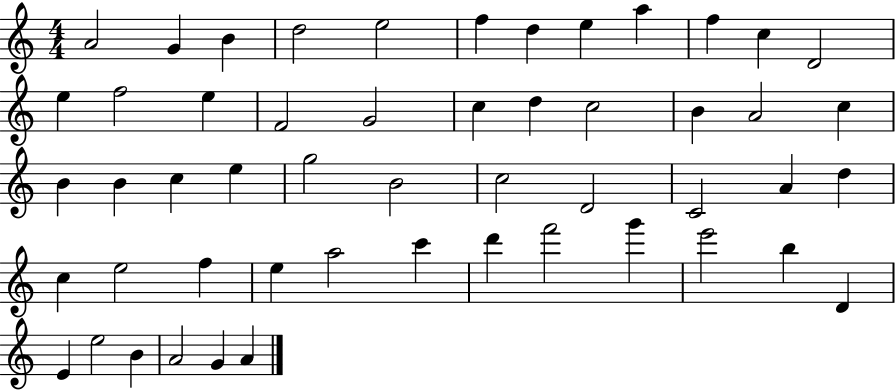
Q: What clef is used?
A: treble